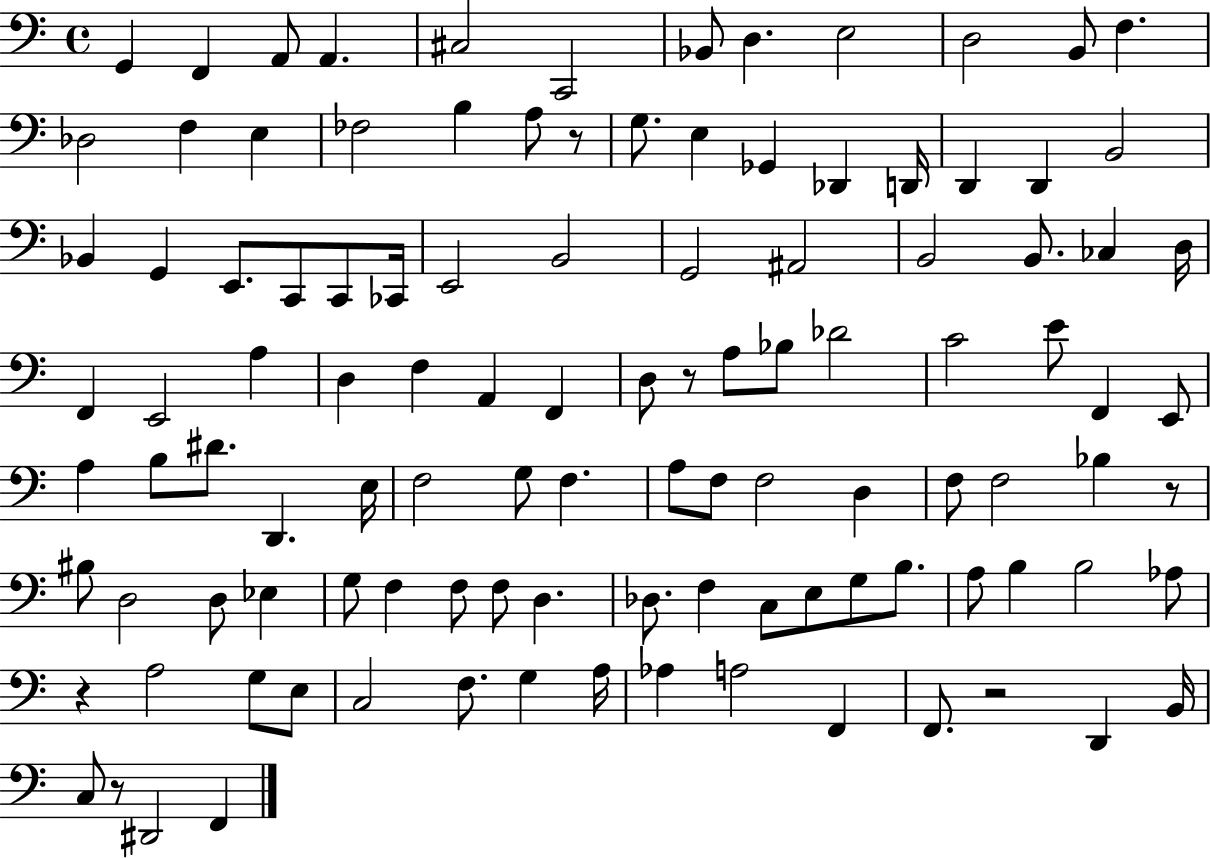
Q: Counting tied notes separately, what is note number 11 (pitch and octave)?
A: B2